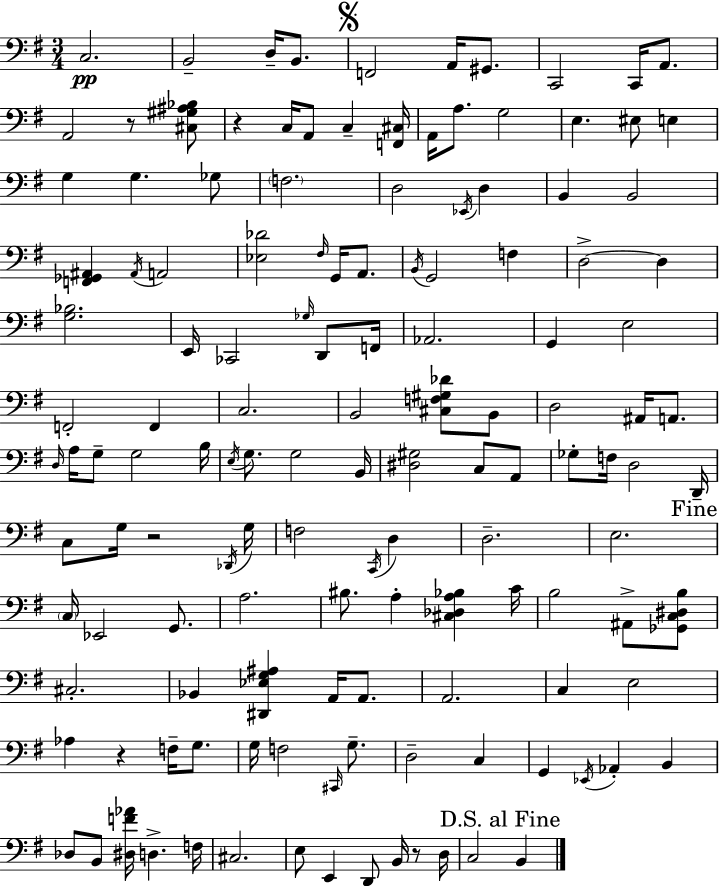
{
  \clef bass
  \numericTimeSignature
  \time 3/4
  \key e \minor
  c2.\pp | b,2-- d16-- b,8. | \mark \markup { \musicglyph "scripts.segno" } f,2 a,16 gis,8. | c,2 c,16 a,8. | \break a,2 r8 <cis gis ais bes>8 | r4 c16 a,8 c4-- <f, cis>16 | a,16 a8. g2 | e4. eis8 e4 | \break g4 g4. ges8 | \parenthesize f2. | d2 \acciaccatura { ees,16 } d4 | b,4 b,2 | \break <f, ges, ais,>4 \acciaccatura { ais,16 } a,2 | <ees des'>2 \grace { fis16 } g,16 a,8. | \acciaccatura { b,16 } g,2 f4 | d2->~ d4 | \break <g bes>2. | e,16 ces,2 \grace { ges16 } d,8 f,16 | aes,2. | g,4 e2 | \break f,2-. f,4 | c2. | b,2 <cis f gis des'>8 b,8 | d2 ais,16 a,8. | \break \grace { d16 } a16 g8-- g2 b16 | \acciaccatura { e16 } g8. g2 b,16 | <dis gis>2 c8 a,8 | ges8-. f16 d2 d,16-- | \break c8 g16 r2 \acciaccatura { des,16 } g16 | f2 \acciaccatura { c,16 } d4 | d2.-- | e2. | \break \once \override Score.RehearsalMark.break-visibility = #begin-of-line-invisible \once \override Score.RehearsalMark.self-alignment-X = #RIGHT \mark "Fine" \parenthesize c16 ees,2 g,8. | a2. | bis8. a4-. <cis des a bes>4 c'16 | b2 ais,8-> <ges, c dis b>8 | \break cis2.-. | bes,4 <dis, ees g ais>4 a,16 a,8. | a,2. | c4 e2 | \break aes4 r4 f16-- g8. | g16 f2 \grace { cis,16 } g8.-- | d2-- c4 | g,4 \acciaccatura { ees,16 } aes,4-. b,4 | \break des8 b,8 <dis f' aes'>16 d4.-> f16 | cis2. | e8 e,4 d,8 b,16 r8 d16 | c2 b,4 | \break \once \override Score.RehearsalMark.break-visibility = #begin-of-line-invisible \once \override Score.RehearsalMark.self-alignment-X = #RIGHT \mark "D.S. al Fine" \bar "|."
}